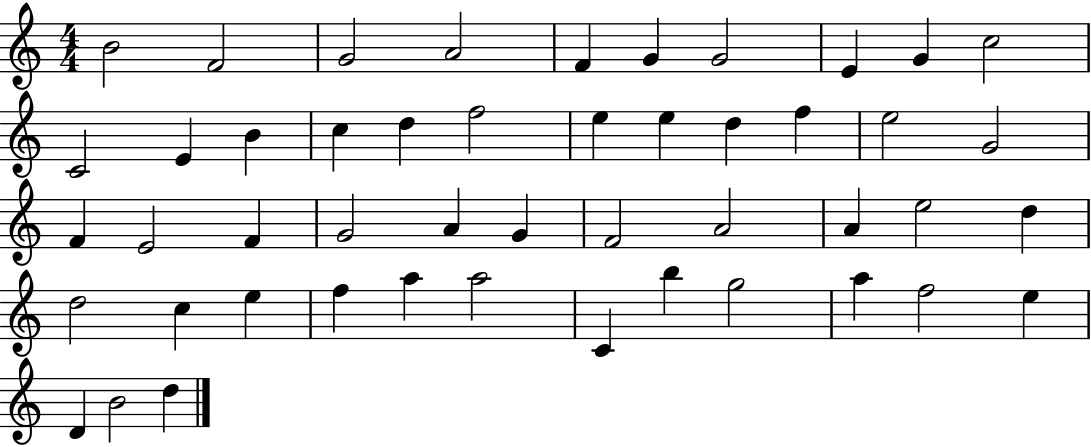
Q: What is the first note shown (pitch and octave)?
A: B4